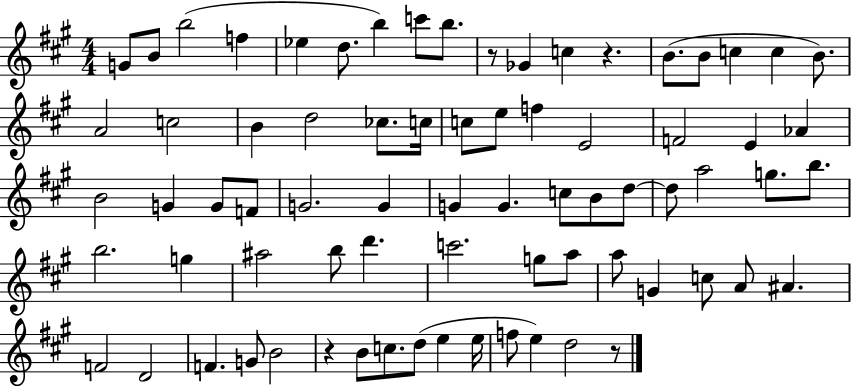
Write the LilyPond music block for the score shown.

{
  \clef treble
  \numericTimeSignature
  \time 4/4
  \key a \major
  g'8 b'8 b''2( f''4 | ees''4 d''8. b''4) c'''8 b''8. | r8 ges'4 c''4 r4. | b'8.( b'8 c''4 c''4 b'8.) | \break a'2 c''2 | b'4 d''2 ces''8. c''16 | c''8 e''8 f''4 e'2 | f'2 e'4 aes'4 | \break b'2 g'4 g'8 f'8 | g'2. g'4 | g'4 g'4. c''8 b'8 d''8~ | d''8 a''2 g''8. b''8. | \break b''2. g''4 | ais''2 b''8 d'''4. | c'''2. g''8 a''8 | a''8 g'4 c''8 a'8 ais'4. | \break f'2 d'2 | f'4. g'8 b'2 | r4 b'8 c''8. d''8( e''4 e''16 | f''8 e''4) d''2 r8 | \break \bar "|."
}